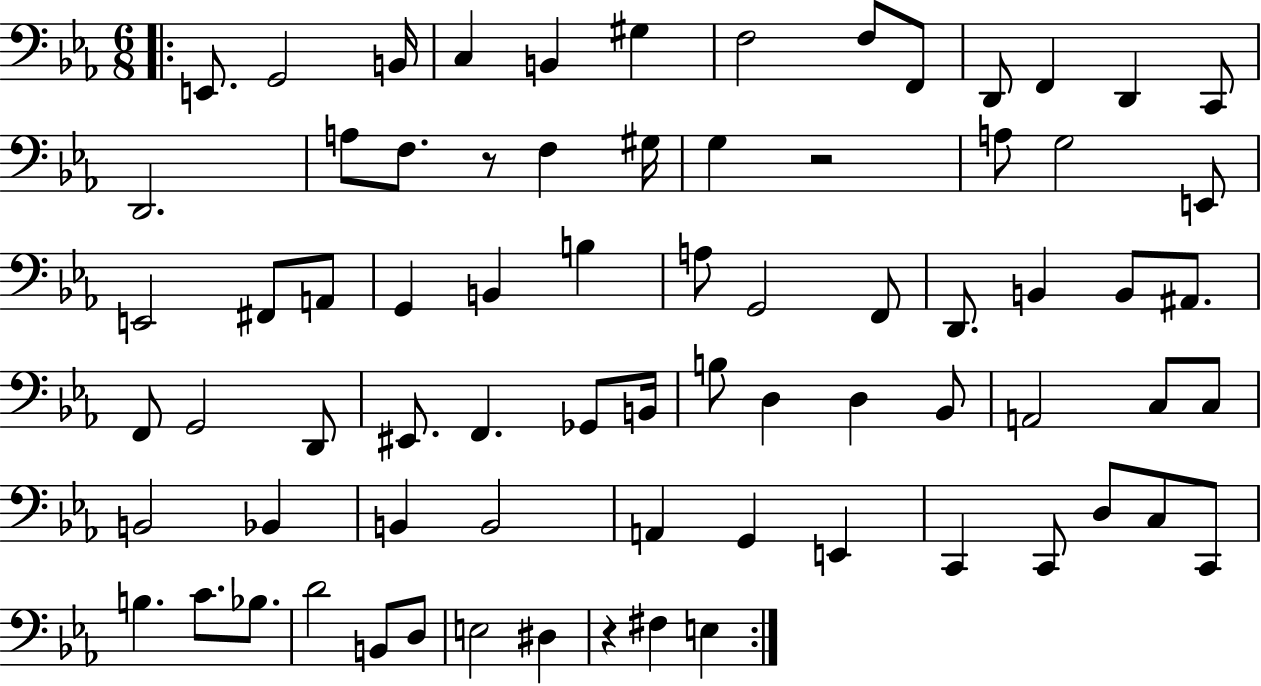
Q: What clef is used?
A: bass